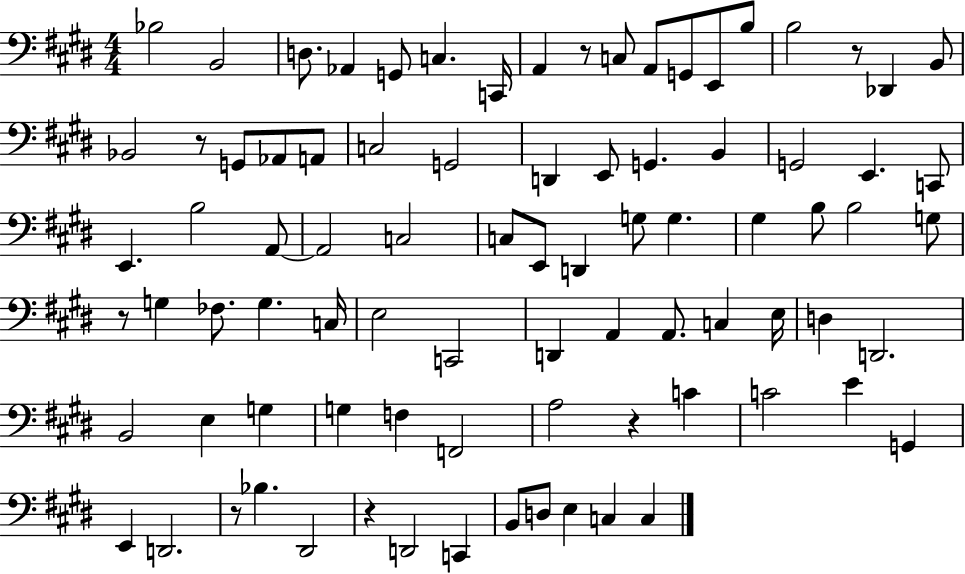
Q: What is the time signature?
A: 4/4